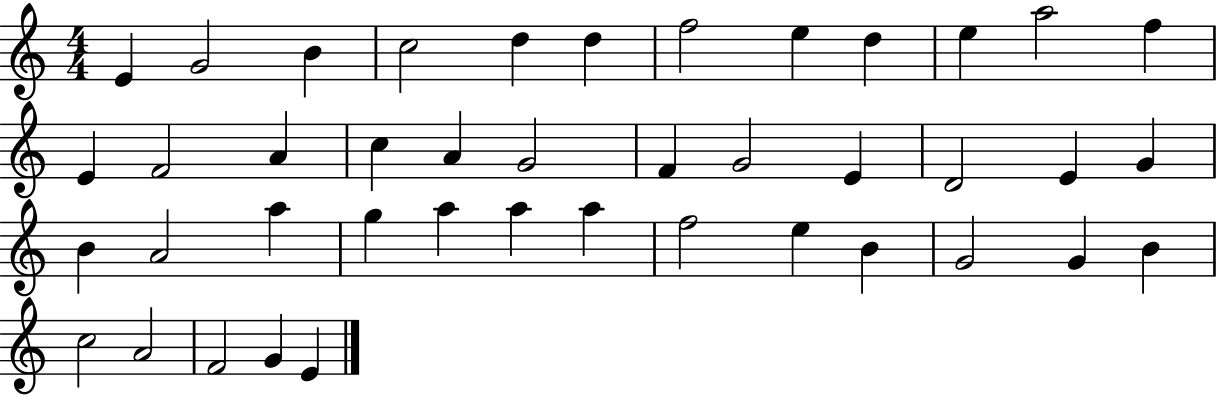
{
  \clef treble
  \numericTimeSignature
  \time 4/4
  \key c \major
  e'4 g'2 b'4 | c''2 d''4 d''4 | f''2 e''4 d''4 | e''4 a''2 f''4 | \break e'4 f'2 a'4 | c''4 a'4 g'2 | f'4 g'2 e'4 | d'2 e'4 g'4 | \break b'4 a'2 a''4 | g''4 a''4 a''4 a''4 | f''2 e''4 b'4 | g'2 g'4 b'4 | \break c''2 a'2 | f'2 g'4 e'4 | \bar "|."
}